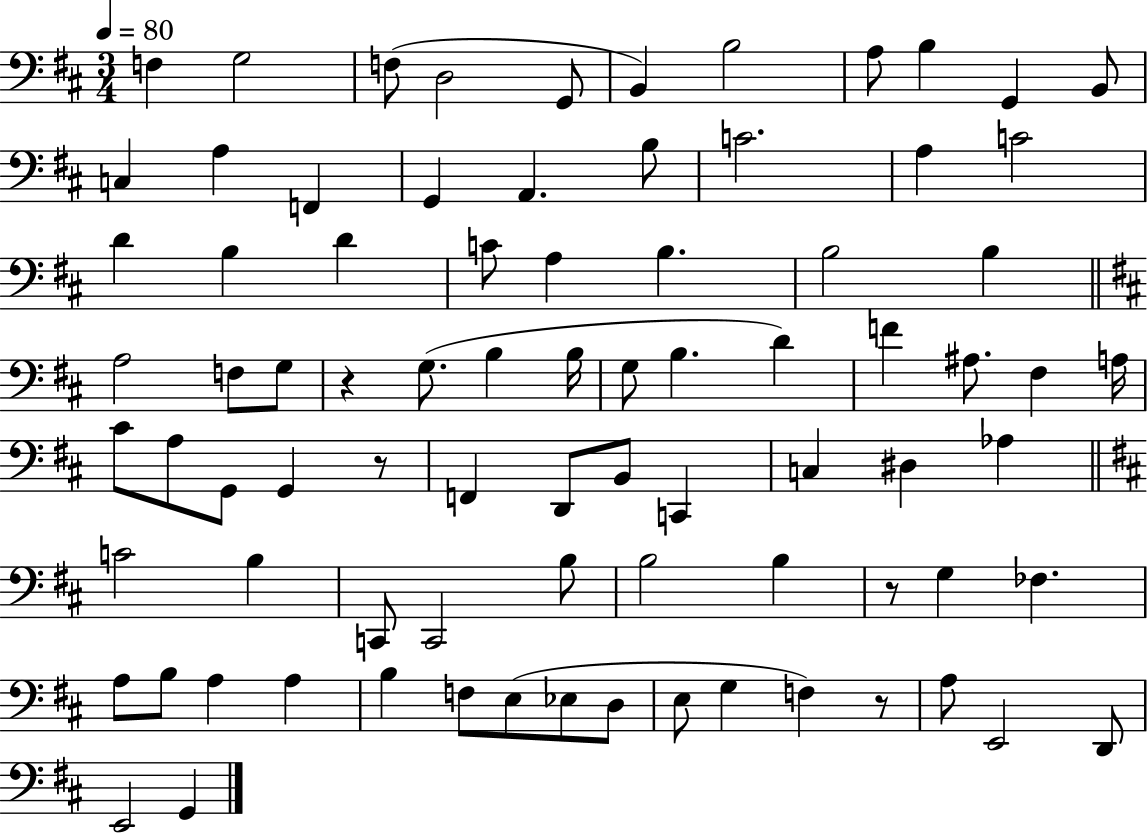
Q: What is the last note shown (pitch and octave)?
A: G2